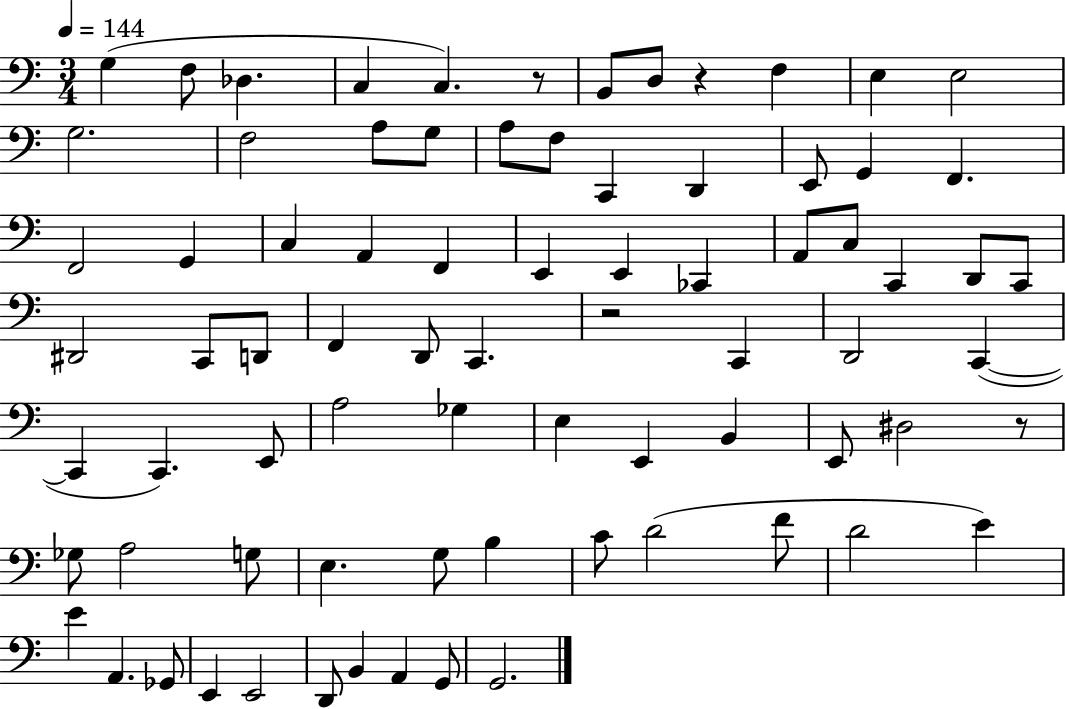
{
  \clef bass
  \numericTimeSignature
  \time 3/4
  \key c \major
  \tempo 4 = 144
  g4( f8 des4. | c4 c4.) r8 | b,8 d8 r4 f4 | e4 e2 | \break g2. | f2 a8 g8 | a8 f8 c,4 d,4 | e,8 g,4 f,4. | \break f,2 g,4 | c4 a,4 f,4 | e,4 e,4 ces,4 | a,8 c8 c,4 d,8 c,8 | \break dis,2 c,8 d,8 | f,4 d,8 c,4. | r2 c,4 | d,2 c,4~( | \break c,4 c,4.) e,8 | a2 ges4 | e4 e,4 b,4 | e,8 dis2 r8 | \break ges8 a2 g8 | e4. g8 b4 | c'8 d'2( f'8 | d'2 e'4) | \break e'4 a,4. ges,8 | e,4 e,2 | d,8 b,4 a,4 g,8 | g,2. | \break \bar "|."
}